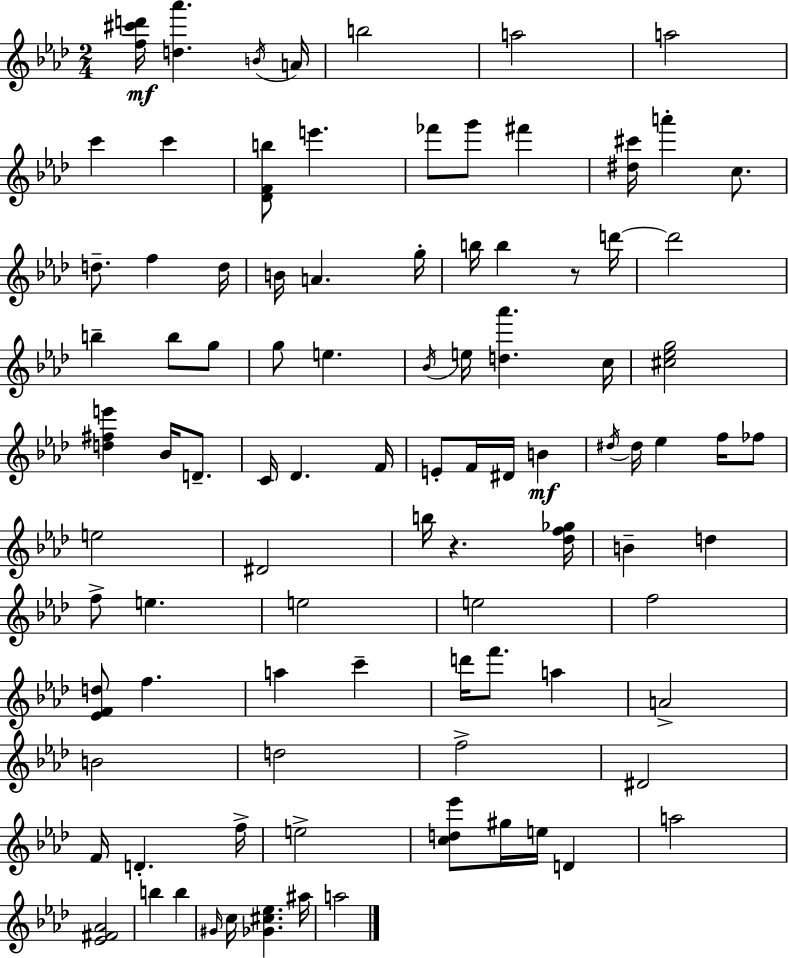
[F5,C#6,D6]/s [D5,Ab6]/q. {B4/s} A4/s B5/h A5/h A5/h C6/q C6/q [Db4,F4,B5]/e E6/q. Fb6/e G6/e F#6/q [D#5,C#6]/s A6/q C5/e. D5/e. F5/q D5/s B4/s A4/q. G5/s B5/s B5/q R/e D6/s D6/h B5/q B5/e G5/e G5/e E5/q. {Bb4/s} E5/s [D5,Ab6]/q. C5/s [C#5,Eb5,G5]/h [D5,F#5,E6]/q Bb4/s D4/e. C4/s Db4/q. F4/s E4/e F4/s D#4/s B4/q {D#5/s} D#5/s Eb5/q F5/s Fb5/e E5/h D#4/h B5/s R/q. [Db5,F5,Gb5]/s B4/q D5/q F5/e E5/q. E5/h E5/h F5/h [Eb4,F4,D5]/e F5/q. A5/q C6/q D6/s F6/e. A5/q A4/h B4/h D5/h F5/h D#4/h F4/s D4/q. F5/s E5/h [C5,D5,Eb6]/e G#5/s E5/s D4/q A5/h [Eb4,F#4,Ab4]/h B5/q B5/q {G#4/s} C5/s [Gb4,C#5,Eb5]/q. A#5/s A5/h